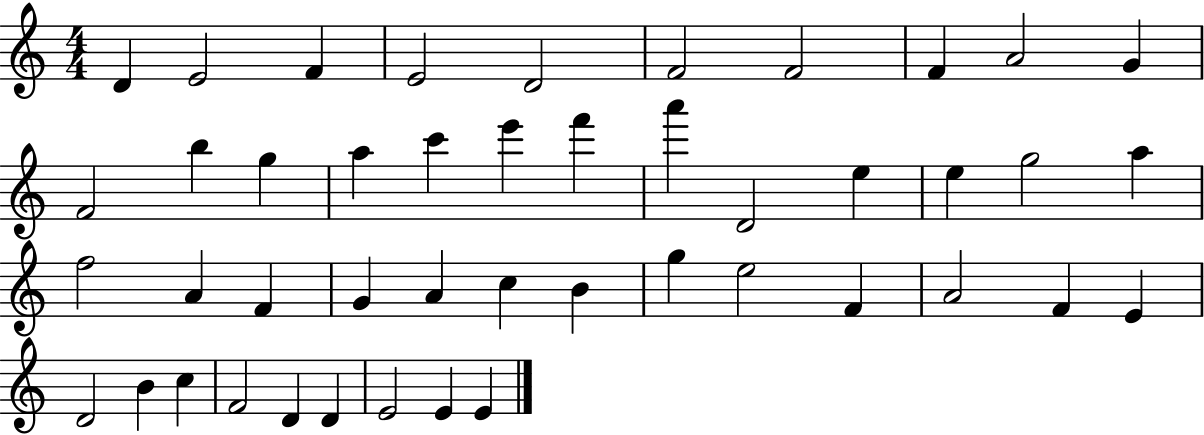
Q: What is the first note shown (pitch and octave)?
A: D4